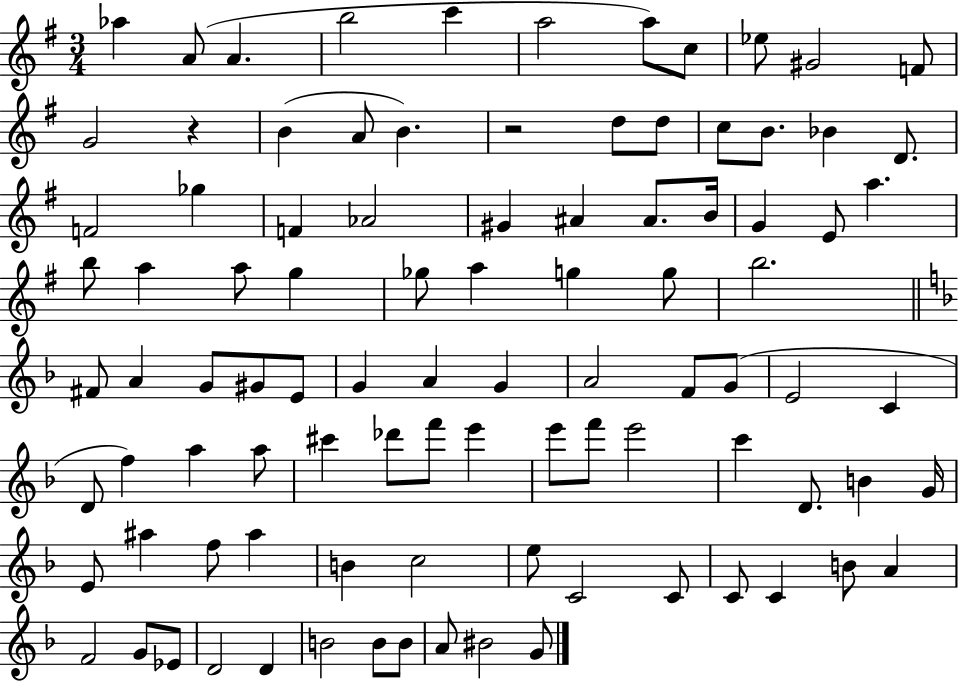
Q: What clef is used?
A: treble